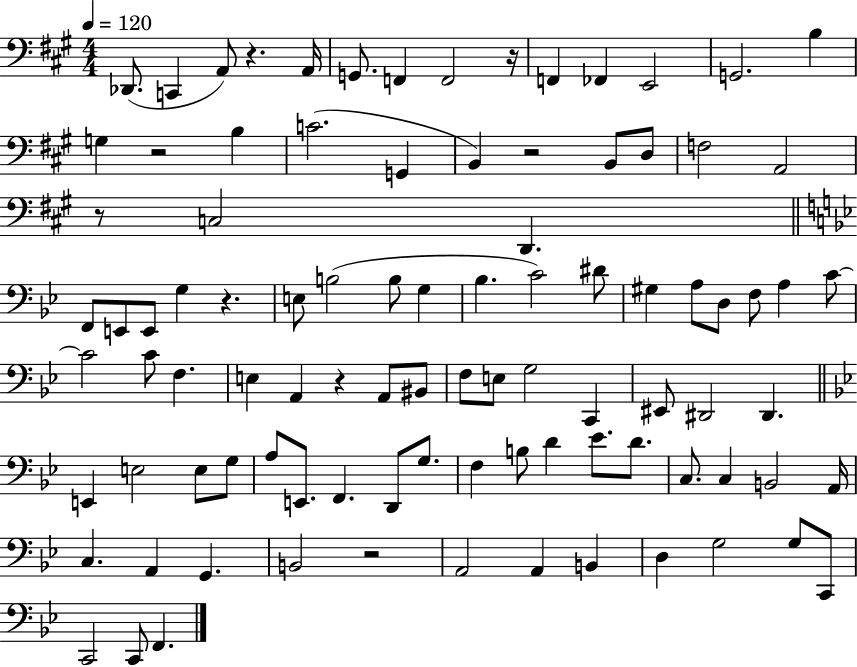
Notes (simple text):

Db2/e. C2/q A2/e R/q. A2/s G2/e. F2/q F2/h R/s F2/q Fb2/q E2/h G2/h. B3/q G3/q R/h B3/q C4/h. G2/q B2/q R/h B2/e D3/e F3/h A2/h R/e C3/h D2/q. F2/e E2/e E2/e G3/q R/q. E3/e B3/h B3/e G3/q Bb3/q. C4/h D#4/e G#3/q A3/e D3/e F3/e A3/q C4/e C4/h C4/e F3/q. E3/q A2/q R/q A2/e B#2/e F3/e E3/e G3/h C2/q E#2/e D#2/h D#2/q. E2/q E3/h E3/e G3/e A3/e E2/e. F2/q. D2/e G3/e. F3/q B3/e D4/q Eb4/e. D4/e. C3/e. C3/q B2/h A2/s C3/q. A2/q G2/q. B2/h R/h A2/h A2/q B2/q D3/q G3/h G3/e C2/e C2/h C2/e F2/q.